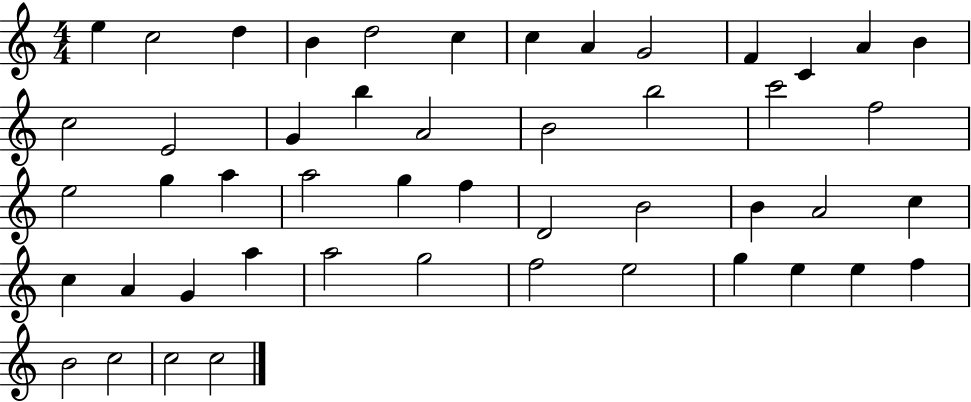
{
  \clef treble
  \numericTimeSignature
  \time 4/4
  \key c \major
  e''4 c''2 d''4 | b'4 d''2 c''4 | c''4 a'4 g'2 | f'4 c'4 a'4 b'4 | \break c''2 e'2 | g'4 b''4 a'2 | b'2 b''2 | c'''2 f''2 | \break e''2 g''4 a''4 | a''2 g''4 f''4 | d'2 b'2 | b'4 a'2 c''4 | \break c''4 a'4 g'4 a''4 | a''2 g''2 | f''2 e''2 | g''4 e''4 e''4 f''4 | \break b'2 c''2 | c''2 c''2 | \bar "|."
}